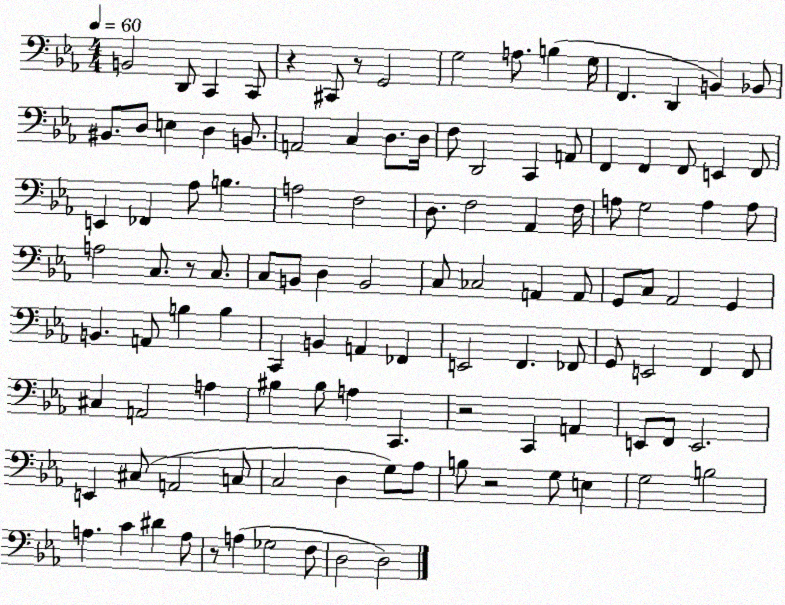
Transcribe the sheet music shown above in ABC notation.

X:1
T:
M:4/4
L:1/8
Q:1/4=60
K:Eb clef=bass
=B,,4 D,, C,,2 C,, | z2 ^C,, z G,,4 | G,4 =A,3/2 (=B,2 G,/2 | F,,3 D,,2 =B,,2) _B,, |
^B,,3/2 D, =E,2 D,2 =B,,3/2 | =A,,4 C,2 D,3/2 D,/2 | F, D,,4 C,,2 =A,, | F,,2 F,,2 F,, =E,,2 F,, |
=E,,2 _F,,2 A, =B,3 | =A,4 F,4 | D,3/2 F,4 A,,2 F,/2 | =A, G,4 =A,2 =A, |
=A,4 C,3/2 z C,3/2 | C, =B,, D,2 =B,,4 | C, _C,4 =A,,2 =A,, | G,, C, A,,4 G,,2 |
=B,,3 =A,, =B,2 =B,2 | C,,2 =B,,2 =A,,2 _F,,2 | =E,,4 F,,3 _F,, | G,, =E,,4 F,,2 F,, |
^C,2 =A,,4 =A,2 | ^B,2 ^B, =A,2 C,,3 | z4 C,,2 =A,,2 | =E,, F,, =E,,6 |
=E,,2 (^C, =A,,4 =C, | C,4 D,2 G,) A, | =B, z4 G, =E,2 | G,4 =B,4 |
=A,3 C2 ^D2 =A, | z (=A,2 _G,4 F, | D,4 D,4) |]